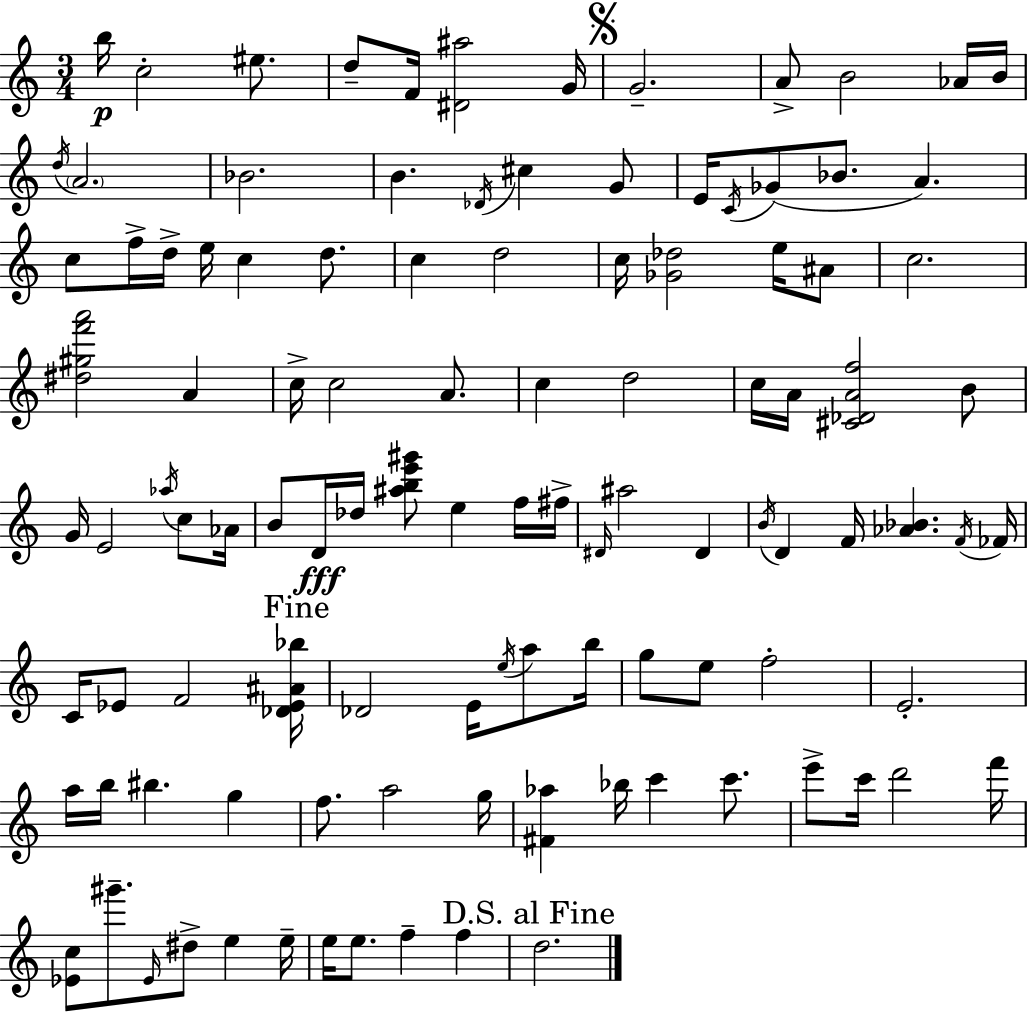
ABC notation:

X:1
T:
M:3/4
L:1/8
K:C
!p!b/2 .c4 ^e3/2 | !tenuto!d F/2 [^D^a]4 G/2 !segno!| !tenuto!G6 | !accent!A B4 _A/2 B/2 |
{/d/2} A6 | _B6 | B3 {/_D/2} ^c2 G | E/2 {/C/2} (_G _B3/2 A3) |
c !accent!f/2 !accent!d/2 e/2 c2 d3/2 | c2 d4 | c/2 [_G_d]4 e/2 ^A | c6 |
[^d^gf'a']4 A2 | !accent!c/2 c4 A3/2 | c2 d4 | c/2 A/2 [^C_DAf]4 B |
G/2 E4 {/_a/2} c _A/2 | B !fff!D/2 _d/2 [^abe'^g'] e2 f/2 !accent!^f/2 | {^D/2} ^a4 ^D2 | {/B/2} D2 F/2 [_A_B]3 {/F/2} _F/2 |
C/2 _E F4 [_D_E^A_b]/2 "^Fine"| _D4 E/2 {/e/2} a b/2 | g e .f4 | .E6 |
a/2 b/2 ^b3 g2 | f3/2 a4 g/2 | [^F_a]2 _b/2 c'2 c'3/2 | !accent!e' c'/2 d'4 f'/2 |
[_Ec] !tenuto!^g'3/2 {_E/2} !accent!^d =e2 !tenuto!=e/2 | e/2 e3/2 !tenuto!f2 f2 | d6 "^D.S. al Fine"|]